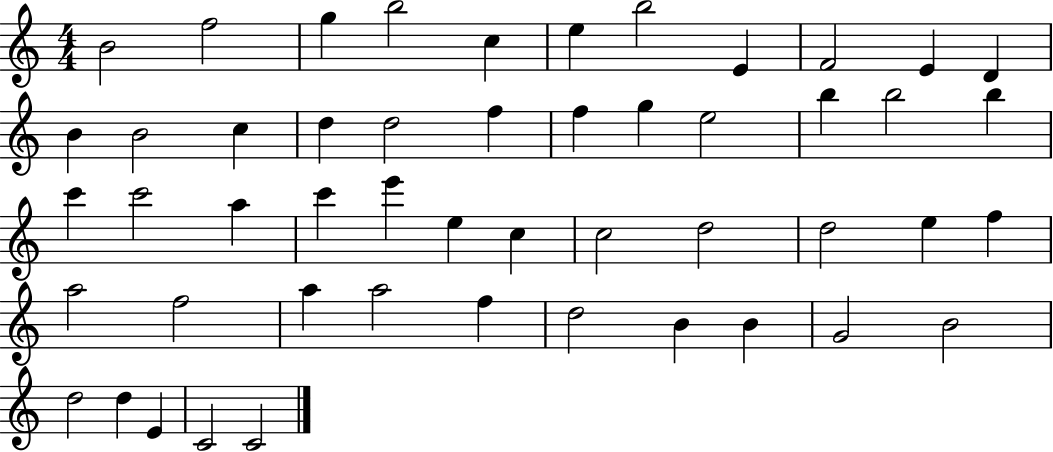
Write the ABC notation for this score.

X:1
T:
M:4/4
L:1/8
K:C
B4 f4 | g2 b4 c2 | e2 b4 E2 | F4 E2 D2 |
B2 B4 c2 | d2 d4 f2 | f2 g2 e4 | b2 b4 b2 |
c'2 c'4 a2 | c'2 e'2 e2 c2 | c4 d4 | d4 e2 f2 |
a4 f4 | a2 a4 f2 | d4 B2 B2 | G4 B4 |
d4 d2 E2 | C4 C4 |]